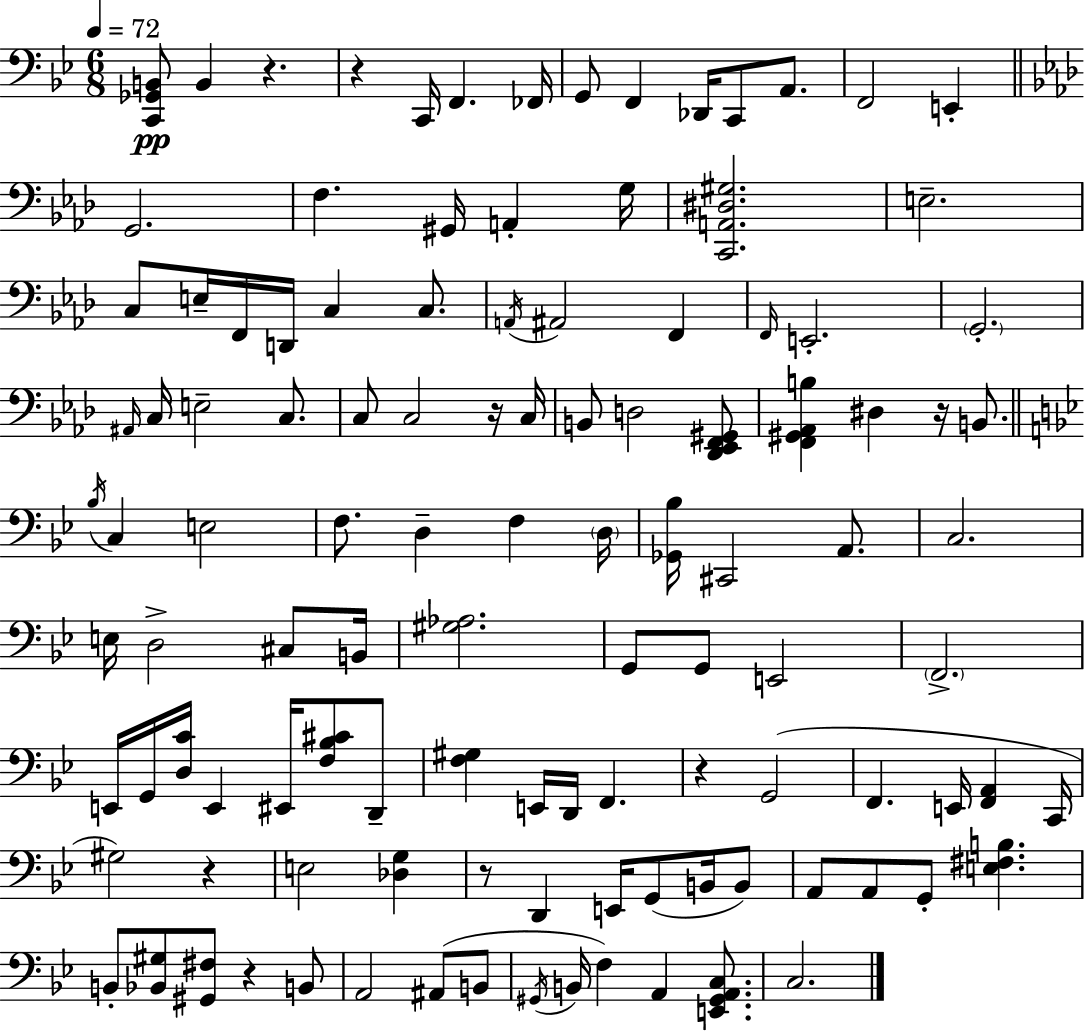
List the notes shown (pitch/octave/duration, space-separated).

[C2,Gb2,B2]/e B2/q R/q. R/q C2/s F2/q. Fb2/s G2/e F2/q Db2/s C2/e A2/e. F2/h E2/q G2/h. F3/q. G#2/s A2/q G3/s [C2,A2,D#3,G#3]/h. E3/h. C3/e E3/s F2/s D2/s C3/q C3/e. {A2/s} A#2/h F2/q {F2/s} E2/h. G2/h. {A#2/s} C3/s E3/h C3/e. C3/e C3/h R/s C3/s B2/e D3/h [Db2,Eb2,F2,G#2]/e [F2,G#2,Ab2,B3]/q D#3/q R/s B2/e. {Bb3/s} C3/q E3/h F3/e. D3/q F3/q D3/s [Gb2,Bb3]/s C#2/h A2/e. C3/h. E3/s D3/h C#3/e B2/s [G#3,Ab3]/h. G2/e G2/e E2/h F2/h. E2/s G2/s [D3,C4]/s E2/q E#2/s [F3,Bb3,C#4]/e D2/e [F3,G#3]/q E2/s D2/s F2/q. R/q G2/h F2/q. E2/s [F2,A2]/q C2/s G#3/h R/q E3/h [Db3,G3]/q R/e D2/q E2/s G2/e B2/s B2/e A2/e A2/e G2/e [E3,F#3,B3]/q. B2/e [Bb2,G#3]/e [G#2,F#3]/e R/q B2/e A2/h A#2/e B2/e {G#2/s} B2/s F3/q A2/q [E2,G#2,A2,C3]/e. C3/h.